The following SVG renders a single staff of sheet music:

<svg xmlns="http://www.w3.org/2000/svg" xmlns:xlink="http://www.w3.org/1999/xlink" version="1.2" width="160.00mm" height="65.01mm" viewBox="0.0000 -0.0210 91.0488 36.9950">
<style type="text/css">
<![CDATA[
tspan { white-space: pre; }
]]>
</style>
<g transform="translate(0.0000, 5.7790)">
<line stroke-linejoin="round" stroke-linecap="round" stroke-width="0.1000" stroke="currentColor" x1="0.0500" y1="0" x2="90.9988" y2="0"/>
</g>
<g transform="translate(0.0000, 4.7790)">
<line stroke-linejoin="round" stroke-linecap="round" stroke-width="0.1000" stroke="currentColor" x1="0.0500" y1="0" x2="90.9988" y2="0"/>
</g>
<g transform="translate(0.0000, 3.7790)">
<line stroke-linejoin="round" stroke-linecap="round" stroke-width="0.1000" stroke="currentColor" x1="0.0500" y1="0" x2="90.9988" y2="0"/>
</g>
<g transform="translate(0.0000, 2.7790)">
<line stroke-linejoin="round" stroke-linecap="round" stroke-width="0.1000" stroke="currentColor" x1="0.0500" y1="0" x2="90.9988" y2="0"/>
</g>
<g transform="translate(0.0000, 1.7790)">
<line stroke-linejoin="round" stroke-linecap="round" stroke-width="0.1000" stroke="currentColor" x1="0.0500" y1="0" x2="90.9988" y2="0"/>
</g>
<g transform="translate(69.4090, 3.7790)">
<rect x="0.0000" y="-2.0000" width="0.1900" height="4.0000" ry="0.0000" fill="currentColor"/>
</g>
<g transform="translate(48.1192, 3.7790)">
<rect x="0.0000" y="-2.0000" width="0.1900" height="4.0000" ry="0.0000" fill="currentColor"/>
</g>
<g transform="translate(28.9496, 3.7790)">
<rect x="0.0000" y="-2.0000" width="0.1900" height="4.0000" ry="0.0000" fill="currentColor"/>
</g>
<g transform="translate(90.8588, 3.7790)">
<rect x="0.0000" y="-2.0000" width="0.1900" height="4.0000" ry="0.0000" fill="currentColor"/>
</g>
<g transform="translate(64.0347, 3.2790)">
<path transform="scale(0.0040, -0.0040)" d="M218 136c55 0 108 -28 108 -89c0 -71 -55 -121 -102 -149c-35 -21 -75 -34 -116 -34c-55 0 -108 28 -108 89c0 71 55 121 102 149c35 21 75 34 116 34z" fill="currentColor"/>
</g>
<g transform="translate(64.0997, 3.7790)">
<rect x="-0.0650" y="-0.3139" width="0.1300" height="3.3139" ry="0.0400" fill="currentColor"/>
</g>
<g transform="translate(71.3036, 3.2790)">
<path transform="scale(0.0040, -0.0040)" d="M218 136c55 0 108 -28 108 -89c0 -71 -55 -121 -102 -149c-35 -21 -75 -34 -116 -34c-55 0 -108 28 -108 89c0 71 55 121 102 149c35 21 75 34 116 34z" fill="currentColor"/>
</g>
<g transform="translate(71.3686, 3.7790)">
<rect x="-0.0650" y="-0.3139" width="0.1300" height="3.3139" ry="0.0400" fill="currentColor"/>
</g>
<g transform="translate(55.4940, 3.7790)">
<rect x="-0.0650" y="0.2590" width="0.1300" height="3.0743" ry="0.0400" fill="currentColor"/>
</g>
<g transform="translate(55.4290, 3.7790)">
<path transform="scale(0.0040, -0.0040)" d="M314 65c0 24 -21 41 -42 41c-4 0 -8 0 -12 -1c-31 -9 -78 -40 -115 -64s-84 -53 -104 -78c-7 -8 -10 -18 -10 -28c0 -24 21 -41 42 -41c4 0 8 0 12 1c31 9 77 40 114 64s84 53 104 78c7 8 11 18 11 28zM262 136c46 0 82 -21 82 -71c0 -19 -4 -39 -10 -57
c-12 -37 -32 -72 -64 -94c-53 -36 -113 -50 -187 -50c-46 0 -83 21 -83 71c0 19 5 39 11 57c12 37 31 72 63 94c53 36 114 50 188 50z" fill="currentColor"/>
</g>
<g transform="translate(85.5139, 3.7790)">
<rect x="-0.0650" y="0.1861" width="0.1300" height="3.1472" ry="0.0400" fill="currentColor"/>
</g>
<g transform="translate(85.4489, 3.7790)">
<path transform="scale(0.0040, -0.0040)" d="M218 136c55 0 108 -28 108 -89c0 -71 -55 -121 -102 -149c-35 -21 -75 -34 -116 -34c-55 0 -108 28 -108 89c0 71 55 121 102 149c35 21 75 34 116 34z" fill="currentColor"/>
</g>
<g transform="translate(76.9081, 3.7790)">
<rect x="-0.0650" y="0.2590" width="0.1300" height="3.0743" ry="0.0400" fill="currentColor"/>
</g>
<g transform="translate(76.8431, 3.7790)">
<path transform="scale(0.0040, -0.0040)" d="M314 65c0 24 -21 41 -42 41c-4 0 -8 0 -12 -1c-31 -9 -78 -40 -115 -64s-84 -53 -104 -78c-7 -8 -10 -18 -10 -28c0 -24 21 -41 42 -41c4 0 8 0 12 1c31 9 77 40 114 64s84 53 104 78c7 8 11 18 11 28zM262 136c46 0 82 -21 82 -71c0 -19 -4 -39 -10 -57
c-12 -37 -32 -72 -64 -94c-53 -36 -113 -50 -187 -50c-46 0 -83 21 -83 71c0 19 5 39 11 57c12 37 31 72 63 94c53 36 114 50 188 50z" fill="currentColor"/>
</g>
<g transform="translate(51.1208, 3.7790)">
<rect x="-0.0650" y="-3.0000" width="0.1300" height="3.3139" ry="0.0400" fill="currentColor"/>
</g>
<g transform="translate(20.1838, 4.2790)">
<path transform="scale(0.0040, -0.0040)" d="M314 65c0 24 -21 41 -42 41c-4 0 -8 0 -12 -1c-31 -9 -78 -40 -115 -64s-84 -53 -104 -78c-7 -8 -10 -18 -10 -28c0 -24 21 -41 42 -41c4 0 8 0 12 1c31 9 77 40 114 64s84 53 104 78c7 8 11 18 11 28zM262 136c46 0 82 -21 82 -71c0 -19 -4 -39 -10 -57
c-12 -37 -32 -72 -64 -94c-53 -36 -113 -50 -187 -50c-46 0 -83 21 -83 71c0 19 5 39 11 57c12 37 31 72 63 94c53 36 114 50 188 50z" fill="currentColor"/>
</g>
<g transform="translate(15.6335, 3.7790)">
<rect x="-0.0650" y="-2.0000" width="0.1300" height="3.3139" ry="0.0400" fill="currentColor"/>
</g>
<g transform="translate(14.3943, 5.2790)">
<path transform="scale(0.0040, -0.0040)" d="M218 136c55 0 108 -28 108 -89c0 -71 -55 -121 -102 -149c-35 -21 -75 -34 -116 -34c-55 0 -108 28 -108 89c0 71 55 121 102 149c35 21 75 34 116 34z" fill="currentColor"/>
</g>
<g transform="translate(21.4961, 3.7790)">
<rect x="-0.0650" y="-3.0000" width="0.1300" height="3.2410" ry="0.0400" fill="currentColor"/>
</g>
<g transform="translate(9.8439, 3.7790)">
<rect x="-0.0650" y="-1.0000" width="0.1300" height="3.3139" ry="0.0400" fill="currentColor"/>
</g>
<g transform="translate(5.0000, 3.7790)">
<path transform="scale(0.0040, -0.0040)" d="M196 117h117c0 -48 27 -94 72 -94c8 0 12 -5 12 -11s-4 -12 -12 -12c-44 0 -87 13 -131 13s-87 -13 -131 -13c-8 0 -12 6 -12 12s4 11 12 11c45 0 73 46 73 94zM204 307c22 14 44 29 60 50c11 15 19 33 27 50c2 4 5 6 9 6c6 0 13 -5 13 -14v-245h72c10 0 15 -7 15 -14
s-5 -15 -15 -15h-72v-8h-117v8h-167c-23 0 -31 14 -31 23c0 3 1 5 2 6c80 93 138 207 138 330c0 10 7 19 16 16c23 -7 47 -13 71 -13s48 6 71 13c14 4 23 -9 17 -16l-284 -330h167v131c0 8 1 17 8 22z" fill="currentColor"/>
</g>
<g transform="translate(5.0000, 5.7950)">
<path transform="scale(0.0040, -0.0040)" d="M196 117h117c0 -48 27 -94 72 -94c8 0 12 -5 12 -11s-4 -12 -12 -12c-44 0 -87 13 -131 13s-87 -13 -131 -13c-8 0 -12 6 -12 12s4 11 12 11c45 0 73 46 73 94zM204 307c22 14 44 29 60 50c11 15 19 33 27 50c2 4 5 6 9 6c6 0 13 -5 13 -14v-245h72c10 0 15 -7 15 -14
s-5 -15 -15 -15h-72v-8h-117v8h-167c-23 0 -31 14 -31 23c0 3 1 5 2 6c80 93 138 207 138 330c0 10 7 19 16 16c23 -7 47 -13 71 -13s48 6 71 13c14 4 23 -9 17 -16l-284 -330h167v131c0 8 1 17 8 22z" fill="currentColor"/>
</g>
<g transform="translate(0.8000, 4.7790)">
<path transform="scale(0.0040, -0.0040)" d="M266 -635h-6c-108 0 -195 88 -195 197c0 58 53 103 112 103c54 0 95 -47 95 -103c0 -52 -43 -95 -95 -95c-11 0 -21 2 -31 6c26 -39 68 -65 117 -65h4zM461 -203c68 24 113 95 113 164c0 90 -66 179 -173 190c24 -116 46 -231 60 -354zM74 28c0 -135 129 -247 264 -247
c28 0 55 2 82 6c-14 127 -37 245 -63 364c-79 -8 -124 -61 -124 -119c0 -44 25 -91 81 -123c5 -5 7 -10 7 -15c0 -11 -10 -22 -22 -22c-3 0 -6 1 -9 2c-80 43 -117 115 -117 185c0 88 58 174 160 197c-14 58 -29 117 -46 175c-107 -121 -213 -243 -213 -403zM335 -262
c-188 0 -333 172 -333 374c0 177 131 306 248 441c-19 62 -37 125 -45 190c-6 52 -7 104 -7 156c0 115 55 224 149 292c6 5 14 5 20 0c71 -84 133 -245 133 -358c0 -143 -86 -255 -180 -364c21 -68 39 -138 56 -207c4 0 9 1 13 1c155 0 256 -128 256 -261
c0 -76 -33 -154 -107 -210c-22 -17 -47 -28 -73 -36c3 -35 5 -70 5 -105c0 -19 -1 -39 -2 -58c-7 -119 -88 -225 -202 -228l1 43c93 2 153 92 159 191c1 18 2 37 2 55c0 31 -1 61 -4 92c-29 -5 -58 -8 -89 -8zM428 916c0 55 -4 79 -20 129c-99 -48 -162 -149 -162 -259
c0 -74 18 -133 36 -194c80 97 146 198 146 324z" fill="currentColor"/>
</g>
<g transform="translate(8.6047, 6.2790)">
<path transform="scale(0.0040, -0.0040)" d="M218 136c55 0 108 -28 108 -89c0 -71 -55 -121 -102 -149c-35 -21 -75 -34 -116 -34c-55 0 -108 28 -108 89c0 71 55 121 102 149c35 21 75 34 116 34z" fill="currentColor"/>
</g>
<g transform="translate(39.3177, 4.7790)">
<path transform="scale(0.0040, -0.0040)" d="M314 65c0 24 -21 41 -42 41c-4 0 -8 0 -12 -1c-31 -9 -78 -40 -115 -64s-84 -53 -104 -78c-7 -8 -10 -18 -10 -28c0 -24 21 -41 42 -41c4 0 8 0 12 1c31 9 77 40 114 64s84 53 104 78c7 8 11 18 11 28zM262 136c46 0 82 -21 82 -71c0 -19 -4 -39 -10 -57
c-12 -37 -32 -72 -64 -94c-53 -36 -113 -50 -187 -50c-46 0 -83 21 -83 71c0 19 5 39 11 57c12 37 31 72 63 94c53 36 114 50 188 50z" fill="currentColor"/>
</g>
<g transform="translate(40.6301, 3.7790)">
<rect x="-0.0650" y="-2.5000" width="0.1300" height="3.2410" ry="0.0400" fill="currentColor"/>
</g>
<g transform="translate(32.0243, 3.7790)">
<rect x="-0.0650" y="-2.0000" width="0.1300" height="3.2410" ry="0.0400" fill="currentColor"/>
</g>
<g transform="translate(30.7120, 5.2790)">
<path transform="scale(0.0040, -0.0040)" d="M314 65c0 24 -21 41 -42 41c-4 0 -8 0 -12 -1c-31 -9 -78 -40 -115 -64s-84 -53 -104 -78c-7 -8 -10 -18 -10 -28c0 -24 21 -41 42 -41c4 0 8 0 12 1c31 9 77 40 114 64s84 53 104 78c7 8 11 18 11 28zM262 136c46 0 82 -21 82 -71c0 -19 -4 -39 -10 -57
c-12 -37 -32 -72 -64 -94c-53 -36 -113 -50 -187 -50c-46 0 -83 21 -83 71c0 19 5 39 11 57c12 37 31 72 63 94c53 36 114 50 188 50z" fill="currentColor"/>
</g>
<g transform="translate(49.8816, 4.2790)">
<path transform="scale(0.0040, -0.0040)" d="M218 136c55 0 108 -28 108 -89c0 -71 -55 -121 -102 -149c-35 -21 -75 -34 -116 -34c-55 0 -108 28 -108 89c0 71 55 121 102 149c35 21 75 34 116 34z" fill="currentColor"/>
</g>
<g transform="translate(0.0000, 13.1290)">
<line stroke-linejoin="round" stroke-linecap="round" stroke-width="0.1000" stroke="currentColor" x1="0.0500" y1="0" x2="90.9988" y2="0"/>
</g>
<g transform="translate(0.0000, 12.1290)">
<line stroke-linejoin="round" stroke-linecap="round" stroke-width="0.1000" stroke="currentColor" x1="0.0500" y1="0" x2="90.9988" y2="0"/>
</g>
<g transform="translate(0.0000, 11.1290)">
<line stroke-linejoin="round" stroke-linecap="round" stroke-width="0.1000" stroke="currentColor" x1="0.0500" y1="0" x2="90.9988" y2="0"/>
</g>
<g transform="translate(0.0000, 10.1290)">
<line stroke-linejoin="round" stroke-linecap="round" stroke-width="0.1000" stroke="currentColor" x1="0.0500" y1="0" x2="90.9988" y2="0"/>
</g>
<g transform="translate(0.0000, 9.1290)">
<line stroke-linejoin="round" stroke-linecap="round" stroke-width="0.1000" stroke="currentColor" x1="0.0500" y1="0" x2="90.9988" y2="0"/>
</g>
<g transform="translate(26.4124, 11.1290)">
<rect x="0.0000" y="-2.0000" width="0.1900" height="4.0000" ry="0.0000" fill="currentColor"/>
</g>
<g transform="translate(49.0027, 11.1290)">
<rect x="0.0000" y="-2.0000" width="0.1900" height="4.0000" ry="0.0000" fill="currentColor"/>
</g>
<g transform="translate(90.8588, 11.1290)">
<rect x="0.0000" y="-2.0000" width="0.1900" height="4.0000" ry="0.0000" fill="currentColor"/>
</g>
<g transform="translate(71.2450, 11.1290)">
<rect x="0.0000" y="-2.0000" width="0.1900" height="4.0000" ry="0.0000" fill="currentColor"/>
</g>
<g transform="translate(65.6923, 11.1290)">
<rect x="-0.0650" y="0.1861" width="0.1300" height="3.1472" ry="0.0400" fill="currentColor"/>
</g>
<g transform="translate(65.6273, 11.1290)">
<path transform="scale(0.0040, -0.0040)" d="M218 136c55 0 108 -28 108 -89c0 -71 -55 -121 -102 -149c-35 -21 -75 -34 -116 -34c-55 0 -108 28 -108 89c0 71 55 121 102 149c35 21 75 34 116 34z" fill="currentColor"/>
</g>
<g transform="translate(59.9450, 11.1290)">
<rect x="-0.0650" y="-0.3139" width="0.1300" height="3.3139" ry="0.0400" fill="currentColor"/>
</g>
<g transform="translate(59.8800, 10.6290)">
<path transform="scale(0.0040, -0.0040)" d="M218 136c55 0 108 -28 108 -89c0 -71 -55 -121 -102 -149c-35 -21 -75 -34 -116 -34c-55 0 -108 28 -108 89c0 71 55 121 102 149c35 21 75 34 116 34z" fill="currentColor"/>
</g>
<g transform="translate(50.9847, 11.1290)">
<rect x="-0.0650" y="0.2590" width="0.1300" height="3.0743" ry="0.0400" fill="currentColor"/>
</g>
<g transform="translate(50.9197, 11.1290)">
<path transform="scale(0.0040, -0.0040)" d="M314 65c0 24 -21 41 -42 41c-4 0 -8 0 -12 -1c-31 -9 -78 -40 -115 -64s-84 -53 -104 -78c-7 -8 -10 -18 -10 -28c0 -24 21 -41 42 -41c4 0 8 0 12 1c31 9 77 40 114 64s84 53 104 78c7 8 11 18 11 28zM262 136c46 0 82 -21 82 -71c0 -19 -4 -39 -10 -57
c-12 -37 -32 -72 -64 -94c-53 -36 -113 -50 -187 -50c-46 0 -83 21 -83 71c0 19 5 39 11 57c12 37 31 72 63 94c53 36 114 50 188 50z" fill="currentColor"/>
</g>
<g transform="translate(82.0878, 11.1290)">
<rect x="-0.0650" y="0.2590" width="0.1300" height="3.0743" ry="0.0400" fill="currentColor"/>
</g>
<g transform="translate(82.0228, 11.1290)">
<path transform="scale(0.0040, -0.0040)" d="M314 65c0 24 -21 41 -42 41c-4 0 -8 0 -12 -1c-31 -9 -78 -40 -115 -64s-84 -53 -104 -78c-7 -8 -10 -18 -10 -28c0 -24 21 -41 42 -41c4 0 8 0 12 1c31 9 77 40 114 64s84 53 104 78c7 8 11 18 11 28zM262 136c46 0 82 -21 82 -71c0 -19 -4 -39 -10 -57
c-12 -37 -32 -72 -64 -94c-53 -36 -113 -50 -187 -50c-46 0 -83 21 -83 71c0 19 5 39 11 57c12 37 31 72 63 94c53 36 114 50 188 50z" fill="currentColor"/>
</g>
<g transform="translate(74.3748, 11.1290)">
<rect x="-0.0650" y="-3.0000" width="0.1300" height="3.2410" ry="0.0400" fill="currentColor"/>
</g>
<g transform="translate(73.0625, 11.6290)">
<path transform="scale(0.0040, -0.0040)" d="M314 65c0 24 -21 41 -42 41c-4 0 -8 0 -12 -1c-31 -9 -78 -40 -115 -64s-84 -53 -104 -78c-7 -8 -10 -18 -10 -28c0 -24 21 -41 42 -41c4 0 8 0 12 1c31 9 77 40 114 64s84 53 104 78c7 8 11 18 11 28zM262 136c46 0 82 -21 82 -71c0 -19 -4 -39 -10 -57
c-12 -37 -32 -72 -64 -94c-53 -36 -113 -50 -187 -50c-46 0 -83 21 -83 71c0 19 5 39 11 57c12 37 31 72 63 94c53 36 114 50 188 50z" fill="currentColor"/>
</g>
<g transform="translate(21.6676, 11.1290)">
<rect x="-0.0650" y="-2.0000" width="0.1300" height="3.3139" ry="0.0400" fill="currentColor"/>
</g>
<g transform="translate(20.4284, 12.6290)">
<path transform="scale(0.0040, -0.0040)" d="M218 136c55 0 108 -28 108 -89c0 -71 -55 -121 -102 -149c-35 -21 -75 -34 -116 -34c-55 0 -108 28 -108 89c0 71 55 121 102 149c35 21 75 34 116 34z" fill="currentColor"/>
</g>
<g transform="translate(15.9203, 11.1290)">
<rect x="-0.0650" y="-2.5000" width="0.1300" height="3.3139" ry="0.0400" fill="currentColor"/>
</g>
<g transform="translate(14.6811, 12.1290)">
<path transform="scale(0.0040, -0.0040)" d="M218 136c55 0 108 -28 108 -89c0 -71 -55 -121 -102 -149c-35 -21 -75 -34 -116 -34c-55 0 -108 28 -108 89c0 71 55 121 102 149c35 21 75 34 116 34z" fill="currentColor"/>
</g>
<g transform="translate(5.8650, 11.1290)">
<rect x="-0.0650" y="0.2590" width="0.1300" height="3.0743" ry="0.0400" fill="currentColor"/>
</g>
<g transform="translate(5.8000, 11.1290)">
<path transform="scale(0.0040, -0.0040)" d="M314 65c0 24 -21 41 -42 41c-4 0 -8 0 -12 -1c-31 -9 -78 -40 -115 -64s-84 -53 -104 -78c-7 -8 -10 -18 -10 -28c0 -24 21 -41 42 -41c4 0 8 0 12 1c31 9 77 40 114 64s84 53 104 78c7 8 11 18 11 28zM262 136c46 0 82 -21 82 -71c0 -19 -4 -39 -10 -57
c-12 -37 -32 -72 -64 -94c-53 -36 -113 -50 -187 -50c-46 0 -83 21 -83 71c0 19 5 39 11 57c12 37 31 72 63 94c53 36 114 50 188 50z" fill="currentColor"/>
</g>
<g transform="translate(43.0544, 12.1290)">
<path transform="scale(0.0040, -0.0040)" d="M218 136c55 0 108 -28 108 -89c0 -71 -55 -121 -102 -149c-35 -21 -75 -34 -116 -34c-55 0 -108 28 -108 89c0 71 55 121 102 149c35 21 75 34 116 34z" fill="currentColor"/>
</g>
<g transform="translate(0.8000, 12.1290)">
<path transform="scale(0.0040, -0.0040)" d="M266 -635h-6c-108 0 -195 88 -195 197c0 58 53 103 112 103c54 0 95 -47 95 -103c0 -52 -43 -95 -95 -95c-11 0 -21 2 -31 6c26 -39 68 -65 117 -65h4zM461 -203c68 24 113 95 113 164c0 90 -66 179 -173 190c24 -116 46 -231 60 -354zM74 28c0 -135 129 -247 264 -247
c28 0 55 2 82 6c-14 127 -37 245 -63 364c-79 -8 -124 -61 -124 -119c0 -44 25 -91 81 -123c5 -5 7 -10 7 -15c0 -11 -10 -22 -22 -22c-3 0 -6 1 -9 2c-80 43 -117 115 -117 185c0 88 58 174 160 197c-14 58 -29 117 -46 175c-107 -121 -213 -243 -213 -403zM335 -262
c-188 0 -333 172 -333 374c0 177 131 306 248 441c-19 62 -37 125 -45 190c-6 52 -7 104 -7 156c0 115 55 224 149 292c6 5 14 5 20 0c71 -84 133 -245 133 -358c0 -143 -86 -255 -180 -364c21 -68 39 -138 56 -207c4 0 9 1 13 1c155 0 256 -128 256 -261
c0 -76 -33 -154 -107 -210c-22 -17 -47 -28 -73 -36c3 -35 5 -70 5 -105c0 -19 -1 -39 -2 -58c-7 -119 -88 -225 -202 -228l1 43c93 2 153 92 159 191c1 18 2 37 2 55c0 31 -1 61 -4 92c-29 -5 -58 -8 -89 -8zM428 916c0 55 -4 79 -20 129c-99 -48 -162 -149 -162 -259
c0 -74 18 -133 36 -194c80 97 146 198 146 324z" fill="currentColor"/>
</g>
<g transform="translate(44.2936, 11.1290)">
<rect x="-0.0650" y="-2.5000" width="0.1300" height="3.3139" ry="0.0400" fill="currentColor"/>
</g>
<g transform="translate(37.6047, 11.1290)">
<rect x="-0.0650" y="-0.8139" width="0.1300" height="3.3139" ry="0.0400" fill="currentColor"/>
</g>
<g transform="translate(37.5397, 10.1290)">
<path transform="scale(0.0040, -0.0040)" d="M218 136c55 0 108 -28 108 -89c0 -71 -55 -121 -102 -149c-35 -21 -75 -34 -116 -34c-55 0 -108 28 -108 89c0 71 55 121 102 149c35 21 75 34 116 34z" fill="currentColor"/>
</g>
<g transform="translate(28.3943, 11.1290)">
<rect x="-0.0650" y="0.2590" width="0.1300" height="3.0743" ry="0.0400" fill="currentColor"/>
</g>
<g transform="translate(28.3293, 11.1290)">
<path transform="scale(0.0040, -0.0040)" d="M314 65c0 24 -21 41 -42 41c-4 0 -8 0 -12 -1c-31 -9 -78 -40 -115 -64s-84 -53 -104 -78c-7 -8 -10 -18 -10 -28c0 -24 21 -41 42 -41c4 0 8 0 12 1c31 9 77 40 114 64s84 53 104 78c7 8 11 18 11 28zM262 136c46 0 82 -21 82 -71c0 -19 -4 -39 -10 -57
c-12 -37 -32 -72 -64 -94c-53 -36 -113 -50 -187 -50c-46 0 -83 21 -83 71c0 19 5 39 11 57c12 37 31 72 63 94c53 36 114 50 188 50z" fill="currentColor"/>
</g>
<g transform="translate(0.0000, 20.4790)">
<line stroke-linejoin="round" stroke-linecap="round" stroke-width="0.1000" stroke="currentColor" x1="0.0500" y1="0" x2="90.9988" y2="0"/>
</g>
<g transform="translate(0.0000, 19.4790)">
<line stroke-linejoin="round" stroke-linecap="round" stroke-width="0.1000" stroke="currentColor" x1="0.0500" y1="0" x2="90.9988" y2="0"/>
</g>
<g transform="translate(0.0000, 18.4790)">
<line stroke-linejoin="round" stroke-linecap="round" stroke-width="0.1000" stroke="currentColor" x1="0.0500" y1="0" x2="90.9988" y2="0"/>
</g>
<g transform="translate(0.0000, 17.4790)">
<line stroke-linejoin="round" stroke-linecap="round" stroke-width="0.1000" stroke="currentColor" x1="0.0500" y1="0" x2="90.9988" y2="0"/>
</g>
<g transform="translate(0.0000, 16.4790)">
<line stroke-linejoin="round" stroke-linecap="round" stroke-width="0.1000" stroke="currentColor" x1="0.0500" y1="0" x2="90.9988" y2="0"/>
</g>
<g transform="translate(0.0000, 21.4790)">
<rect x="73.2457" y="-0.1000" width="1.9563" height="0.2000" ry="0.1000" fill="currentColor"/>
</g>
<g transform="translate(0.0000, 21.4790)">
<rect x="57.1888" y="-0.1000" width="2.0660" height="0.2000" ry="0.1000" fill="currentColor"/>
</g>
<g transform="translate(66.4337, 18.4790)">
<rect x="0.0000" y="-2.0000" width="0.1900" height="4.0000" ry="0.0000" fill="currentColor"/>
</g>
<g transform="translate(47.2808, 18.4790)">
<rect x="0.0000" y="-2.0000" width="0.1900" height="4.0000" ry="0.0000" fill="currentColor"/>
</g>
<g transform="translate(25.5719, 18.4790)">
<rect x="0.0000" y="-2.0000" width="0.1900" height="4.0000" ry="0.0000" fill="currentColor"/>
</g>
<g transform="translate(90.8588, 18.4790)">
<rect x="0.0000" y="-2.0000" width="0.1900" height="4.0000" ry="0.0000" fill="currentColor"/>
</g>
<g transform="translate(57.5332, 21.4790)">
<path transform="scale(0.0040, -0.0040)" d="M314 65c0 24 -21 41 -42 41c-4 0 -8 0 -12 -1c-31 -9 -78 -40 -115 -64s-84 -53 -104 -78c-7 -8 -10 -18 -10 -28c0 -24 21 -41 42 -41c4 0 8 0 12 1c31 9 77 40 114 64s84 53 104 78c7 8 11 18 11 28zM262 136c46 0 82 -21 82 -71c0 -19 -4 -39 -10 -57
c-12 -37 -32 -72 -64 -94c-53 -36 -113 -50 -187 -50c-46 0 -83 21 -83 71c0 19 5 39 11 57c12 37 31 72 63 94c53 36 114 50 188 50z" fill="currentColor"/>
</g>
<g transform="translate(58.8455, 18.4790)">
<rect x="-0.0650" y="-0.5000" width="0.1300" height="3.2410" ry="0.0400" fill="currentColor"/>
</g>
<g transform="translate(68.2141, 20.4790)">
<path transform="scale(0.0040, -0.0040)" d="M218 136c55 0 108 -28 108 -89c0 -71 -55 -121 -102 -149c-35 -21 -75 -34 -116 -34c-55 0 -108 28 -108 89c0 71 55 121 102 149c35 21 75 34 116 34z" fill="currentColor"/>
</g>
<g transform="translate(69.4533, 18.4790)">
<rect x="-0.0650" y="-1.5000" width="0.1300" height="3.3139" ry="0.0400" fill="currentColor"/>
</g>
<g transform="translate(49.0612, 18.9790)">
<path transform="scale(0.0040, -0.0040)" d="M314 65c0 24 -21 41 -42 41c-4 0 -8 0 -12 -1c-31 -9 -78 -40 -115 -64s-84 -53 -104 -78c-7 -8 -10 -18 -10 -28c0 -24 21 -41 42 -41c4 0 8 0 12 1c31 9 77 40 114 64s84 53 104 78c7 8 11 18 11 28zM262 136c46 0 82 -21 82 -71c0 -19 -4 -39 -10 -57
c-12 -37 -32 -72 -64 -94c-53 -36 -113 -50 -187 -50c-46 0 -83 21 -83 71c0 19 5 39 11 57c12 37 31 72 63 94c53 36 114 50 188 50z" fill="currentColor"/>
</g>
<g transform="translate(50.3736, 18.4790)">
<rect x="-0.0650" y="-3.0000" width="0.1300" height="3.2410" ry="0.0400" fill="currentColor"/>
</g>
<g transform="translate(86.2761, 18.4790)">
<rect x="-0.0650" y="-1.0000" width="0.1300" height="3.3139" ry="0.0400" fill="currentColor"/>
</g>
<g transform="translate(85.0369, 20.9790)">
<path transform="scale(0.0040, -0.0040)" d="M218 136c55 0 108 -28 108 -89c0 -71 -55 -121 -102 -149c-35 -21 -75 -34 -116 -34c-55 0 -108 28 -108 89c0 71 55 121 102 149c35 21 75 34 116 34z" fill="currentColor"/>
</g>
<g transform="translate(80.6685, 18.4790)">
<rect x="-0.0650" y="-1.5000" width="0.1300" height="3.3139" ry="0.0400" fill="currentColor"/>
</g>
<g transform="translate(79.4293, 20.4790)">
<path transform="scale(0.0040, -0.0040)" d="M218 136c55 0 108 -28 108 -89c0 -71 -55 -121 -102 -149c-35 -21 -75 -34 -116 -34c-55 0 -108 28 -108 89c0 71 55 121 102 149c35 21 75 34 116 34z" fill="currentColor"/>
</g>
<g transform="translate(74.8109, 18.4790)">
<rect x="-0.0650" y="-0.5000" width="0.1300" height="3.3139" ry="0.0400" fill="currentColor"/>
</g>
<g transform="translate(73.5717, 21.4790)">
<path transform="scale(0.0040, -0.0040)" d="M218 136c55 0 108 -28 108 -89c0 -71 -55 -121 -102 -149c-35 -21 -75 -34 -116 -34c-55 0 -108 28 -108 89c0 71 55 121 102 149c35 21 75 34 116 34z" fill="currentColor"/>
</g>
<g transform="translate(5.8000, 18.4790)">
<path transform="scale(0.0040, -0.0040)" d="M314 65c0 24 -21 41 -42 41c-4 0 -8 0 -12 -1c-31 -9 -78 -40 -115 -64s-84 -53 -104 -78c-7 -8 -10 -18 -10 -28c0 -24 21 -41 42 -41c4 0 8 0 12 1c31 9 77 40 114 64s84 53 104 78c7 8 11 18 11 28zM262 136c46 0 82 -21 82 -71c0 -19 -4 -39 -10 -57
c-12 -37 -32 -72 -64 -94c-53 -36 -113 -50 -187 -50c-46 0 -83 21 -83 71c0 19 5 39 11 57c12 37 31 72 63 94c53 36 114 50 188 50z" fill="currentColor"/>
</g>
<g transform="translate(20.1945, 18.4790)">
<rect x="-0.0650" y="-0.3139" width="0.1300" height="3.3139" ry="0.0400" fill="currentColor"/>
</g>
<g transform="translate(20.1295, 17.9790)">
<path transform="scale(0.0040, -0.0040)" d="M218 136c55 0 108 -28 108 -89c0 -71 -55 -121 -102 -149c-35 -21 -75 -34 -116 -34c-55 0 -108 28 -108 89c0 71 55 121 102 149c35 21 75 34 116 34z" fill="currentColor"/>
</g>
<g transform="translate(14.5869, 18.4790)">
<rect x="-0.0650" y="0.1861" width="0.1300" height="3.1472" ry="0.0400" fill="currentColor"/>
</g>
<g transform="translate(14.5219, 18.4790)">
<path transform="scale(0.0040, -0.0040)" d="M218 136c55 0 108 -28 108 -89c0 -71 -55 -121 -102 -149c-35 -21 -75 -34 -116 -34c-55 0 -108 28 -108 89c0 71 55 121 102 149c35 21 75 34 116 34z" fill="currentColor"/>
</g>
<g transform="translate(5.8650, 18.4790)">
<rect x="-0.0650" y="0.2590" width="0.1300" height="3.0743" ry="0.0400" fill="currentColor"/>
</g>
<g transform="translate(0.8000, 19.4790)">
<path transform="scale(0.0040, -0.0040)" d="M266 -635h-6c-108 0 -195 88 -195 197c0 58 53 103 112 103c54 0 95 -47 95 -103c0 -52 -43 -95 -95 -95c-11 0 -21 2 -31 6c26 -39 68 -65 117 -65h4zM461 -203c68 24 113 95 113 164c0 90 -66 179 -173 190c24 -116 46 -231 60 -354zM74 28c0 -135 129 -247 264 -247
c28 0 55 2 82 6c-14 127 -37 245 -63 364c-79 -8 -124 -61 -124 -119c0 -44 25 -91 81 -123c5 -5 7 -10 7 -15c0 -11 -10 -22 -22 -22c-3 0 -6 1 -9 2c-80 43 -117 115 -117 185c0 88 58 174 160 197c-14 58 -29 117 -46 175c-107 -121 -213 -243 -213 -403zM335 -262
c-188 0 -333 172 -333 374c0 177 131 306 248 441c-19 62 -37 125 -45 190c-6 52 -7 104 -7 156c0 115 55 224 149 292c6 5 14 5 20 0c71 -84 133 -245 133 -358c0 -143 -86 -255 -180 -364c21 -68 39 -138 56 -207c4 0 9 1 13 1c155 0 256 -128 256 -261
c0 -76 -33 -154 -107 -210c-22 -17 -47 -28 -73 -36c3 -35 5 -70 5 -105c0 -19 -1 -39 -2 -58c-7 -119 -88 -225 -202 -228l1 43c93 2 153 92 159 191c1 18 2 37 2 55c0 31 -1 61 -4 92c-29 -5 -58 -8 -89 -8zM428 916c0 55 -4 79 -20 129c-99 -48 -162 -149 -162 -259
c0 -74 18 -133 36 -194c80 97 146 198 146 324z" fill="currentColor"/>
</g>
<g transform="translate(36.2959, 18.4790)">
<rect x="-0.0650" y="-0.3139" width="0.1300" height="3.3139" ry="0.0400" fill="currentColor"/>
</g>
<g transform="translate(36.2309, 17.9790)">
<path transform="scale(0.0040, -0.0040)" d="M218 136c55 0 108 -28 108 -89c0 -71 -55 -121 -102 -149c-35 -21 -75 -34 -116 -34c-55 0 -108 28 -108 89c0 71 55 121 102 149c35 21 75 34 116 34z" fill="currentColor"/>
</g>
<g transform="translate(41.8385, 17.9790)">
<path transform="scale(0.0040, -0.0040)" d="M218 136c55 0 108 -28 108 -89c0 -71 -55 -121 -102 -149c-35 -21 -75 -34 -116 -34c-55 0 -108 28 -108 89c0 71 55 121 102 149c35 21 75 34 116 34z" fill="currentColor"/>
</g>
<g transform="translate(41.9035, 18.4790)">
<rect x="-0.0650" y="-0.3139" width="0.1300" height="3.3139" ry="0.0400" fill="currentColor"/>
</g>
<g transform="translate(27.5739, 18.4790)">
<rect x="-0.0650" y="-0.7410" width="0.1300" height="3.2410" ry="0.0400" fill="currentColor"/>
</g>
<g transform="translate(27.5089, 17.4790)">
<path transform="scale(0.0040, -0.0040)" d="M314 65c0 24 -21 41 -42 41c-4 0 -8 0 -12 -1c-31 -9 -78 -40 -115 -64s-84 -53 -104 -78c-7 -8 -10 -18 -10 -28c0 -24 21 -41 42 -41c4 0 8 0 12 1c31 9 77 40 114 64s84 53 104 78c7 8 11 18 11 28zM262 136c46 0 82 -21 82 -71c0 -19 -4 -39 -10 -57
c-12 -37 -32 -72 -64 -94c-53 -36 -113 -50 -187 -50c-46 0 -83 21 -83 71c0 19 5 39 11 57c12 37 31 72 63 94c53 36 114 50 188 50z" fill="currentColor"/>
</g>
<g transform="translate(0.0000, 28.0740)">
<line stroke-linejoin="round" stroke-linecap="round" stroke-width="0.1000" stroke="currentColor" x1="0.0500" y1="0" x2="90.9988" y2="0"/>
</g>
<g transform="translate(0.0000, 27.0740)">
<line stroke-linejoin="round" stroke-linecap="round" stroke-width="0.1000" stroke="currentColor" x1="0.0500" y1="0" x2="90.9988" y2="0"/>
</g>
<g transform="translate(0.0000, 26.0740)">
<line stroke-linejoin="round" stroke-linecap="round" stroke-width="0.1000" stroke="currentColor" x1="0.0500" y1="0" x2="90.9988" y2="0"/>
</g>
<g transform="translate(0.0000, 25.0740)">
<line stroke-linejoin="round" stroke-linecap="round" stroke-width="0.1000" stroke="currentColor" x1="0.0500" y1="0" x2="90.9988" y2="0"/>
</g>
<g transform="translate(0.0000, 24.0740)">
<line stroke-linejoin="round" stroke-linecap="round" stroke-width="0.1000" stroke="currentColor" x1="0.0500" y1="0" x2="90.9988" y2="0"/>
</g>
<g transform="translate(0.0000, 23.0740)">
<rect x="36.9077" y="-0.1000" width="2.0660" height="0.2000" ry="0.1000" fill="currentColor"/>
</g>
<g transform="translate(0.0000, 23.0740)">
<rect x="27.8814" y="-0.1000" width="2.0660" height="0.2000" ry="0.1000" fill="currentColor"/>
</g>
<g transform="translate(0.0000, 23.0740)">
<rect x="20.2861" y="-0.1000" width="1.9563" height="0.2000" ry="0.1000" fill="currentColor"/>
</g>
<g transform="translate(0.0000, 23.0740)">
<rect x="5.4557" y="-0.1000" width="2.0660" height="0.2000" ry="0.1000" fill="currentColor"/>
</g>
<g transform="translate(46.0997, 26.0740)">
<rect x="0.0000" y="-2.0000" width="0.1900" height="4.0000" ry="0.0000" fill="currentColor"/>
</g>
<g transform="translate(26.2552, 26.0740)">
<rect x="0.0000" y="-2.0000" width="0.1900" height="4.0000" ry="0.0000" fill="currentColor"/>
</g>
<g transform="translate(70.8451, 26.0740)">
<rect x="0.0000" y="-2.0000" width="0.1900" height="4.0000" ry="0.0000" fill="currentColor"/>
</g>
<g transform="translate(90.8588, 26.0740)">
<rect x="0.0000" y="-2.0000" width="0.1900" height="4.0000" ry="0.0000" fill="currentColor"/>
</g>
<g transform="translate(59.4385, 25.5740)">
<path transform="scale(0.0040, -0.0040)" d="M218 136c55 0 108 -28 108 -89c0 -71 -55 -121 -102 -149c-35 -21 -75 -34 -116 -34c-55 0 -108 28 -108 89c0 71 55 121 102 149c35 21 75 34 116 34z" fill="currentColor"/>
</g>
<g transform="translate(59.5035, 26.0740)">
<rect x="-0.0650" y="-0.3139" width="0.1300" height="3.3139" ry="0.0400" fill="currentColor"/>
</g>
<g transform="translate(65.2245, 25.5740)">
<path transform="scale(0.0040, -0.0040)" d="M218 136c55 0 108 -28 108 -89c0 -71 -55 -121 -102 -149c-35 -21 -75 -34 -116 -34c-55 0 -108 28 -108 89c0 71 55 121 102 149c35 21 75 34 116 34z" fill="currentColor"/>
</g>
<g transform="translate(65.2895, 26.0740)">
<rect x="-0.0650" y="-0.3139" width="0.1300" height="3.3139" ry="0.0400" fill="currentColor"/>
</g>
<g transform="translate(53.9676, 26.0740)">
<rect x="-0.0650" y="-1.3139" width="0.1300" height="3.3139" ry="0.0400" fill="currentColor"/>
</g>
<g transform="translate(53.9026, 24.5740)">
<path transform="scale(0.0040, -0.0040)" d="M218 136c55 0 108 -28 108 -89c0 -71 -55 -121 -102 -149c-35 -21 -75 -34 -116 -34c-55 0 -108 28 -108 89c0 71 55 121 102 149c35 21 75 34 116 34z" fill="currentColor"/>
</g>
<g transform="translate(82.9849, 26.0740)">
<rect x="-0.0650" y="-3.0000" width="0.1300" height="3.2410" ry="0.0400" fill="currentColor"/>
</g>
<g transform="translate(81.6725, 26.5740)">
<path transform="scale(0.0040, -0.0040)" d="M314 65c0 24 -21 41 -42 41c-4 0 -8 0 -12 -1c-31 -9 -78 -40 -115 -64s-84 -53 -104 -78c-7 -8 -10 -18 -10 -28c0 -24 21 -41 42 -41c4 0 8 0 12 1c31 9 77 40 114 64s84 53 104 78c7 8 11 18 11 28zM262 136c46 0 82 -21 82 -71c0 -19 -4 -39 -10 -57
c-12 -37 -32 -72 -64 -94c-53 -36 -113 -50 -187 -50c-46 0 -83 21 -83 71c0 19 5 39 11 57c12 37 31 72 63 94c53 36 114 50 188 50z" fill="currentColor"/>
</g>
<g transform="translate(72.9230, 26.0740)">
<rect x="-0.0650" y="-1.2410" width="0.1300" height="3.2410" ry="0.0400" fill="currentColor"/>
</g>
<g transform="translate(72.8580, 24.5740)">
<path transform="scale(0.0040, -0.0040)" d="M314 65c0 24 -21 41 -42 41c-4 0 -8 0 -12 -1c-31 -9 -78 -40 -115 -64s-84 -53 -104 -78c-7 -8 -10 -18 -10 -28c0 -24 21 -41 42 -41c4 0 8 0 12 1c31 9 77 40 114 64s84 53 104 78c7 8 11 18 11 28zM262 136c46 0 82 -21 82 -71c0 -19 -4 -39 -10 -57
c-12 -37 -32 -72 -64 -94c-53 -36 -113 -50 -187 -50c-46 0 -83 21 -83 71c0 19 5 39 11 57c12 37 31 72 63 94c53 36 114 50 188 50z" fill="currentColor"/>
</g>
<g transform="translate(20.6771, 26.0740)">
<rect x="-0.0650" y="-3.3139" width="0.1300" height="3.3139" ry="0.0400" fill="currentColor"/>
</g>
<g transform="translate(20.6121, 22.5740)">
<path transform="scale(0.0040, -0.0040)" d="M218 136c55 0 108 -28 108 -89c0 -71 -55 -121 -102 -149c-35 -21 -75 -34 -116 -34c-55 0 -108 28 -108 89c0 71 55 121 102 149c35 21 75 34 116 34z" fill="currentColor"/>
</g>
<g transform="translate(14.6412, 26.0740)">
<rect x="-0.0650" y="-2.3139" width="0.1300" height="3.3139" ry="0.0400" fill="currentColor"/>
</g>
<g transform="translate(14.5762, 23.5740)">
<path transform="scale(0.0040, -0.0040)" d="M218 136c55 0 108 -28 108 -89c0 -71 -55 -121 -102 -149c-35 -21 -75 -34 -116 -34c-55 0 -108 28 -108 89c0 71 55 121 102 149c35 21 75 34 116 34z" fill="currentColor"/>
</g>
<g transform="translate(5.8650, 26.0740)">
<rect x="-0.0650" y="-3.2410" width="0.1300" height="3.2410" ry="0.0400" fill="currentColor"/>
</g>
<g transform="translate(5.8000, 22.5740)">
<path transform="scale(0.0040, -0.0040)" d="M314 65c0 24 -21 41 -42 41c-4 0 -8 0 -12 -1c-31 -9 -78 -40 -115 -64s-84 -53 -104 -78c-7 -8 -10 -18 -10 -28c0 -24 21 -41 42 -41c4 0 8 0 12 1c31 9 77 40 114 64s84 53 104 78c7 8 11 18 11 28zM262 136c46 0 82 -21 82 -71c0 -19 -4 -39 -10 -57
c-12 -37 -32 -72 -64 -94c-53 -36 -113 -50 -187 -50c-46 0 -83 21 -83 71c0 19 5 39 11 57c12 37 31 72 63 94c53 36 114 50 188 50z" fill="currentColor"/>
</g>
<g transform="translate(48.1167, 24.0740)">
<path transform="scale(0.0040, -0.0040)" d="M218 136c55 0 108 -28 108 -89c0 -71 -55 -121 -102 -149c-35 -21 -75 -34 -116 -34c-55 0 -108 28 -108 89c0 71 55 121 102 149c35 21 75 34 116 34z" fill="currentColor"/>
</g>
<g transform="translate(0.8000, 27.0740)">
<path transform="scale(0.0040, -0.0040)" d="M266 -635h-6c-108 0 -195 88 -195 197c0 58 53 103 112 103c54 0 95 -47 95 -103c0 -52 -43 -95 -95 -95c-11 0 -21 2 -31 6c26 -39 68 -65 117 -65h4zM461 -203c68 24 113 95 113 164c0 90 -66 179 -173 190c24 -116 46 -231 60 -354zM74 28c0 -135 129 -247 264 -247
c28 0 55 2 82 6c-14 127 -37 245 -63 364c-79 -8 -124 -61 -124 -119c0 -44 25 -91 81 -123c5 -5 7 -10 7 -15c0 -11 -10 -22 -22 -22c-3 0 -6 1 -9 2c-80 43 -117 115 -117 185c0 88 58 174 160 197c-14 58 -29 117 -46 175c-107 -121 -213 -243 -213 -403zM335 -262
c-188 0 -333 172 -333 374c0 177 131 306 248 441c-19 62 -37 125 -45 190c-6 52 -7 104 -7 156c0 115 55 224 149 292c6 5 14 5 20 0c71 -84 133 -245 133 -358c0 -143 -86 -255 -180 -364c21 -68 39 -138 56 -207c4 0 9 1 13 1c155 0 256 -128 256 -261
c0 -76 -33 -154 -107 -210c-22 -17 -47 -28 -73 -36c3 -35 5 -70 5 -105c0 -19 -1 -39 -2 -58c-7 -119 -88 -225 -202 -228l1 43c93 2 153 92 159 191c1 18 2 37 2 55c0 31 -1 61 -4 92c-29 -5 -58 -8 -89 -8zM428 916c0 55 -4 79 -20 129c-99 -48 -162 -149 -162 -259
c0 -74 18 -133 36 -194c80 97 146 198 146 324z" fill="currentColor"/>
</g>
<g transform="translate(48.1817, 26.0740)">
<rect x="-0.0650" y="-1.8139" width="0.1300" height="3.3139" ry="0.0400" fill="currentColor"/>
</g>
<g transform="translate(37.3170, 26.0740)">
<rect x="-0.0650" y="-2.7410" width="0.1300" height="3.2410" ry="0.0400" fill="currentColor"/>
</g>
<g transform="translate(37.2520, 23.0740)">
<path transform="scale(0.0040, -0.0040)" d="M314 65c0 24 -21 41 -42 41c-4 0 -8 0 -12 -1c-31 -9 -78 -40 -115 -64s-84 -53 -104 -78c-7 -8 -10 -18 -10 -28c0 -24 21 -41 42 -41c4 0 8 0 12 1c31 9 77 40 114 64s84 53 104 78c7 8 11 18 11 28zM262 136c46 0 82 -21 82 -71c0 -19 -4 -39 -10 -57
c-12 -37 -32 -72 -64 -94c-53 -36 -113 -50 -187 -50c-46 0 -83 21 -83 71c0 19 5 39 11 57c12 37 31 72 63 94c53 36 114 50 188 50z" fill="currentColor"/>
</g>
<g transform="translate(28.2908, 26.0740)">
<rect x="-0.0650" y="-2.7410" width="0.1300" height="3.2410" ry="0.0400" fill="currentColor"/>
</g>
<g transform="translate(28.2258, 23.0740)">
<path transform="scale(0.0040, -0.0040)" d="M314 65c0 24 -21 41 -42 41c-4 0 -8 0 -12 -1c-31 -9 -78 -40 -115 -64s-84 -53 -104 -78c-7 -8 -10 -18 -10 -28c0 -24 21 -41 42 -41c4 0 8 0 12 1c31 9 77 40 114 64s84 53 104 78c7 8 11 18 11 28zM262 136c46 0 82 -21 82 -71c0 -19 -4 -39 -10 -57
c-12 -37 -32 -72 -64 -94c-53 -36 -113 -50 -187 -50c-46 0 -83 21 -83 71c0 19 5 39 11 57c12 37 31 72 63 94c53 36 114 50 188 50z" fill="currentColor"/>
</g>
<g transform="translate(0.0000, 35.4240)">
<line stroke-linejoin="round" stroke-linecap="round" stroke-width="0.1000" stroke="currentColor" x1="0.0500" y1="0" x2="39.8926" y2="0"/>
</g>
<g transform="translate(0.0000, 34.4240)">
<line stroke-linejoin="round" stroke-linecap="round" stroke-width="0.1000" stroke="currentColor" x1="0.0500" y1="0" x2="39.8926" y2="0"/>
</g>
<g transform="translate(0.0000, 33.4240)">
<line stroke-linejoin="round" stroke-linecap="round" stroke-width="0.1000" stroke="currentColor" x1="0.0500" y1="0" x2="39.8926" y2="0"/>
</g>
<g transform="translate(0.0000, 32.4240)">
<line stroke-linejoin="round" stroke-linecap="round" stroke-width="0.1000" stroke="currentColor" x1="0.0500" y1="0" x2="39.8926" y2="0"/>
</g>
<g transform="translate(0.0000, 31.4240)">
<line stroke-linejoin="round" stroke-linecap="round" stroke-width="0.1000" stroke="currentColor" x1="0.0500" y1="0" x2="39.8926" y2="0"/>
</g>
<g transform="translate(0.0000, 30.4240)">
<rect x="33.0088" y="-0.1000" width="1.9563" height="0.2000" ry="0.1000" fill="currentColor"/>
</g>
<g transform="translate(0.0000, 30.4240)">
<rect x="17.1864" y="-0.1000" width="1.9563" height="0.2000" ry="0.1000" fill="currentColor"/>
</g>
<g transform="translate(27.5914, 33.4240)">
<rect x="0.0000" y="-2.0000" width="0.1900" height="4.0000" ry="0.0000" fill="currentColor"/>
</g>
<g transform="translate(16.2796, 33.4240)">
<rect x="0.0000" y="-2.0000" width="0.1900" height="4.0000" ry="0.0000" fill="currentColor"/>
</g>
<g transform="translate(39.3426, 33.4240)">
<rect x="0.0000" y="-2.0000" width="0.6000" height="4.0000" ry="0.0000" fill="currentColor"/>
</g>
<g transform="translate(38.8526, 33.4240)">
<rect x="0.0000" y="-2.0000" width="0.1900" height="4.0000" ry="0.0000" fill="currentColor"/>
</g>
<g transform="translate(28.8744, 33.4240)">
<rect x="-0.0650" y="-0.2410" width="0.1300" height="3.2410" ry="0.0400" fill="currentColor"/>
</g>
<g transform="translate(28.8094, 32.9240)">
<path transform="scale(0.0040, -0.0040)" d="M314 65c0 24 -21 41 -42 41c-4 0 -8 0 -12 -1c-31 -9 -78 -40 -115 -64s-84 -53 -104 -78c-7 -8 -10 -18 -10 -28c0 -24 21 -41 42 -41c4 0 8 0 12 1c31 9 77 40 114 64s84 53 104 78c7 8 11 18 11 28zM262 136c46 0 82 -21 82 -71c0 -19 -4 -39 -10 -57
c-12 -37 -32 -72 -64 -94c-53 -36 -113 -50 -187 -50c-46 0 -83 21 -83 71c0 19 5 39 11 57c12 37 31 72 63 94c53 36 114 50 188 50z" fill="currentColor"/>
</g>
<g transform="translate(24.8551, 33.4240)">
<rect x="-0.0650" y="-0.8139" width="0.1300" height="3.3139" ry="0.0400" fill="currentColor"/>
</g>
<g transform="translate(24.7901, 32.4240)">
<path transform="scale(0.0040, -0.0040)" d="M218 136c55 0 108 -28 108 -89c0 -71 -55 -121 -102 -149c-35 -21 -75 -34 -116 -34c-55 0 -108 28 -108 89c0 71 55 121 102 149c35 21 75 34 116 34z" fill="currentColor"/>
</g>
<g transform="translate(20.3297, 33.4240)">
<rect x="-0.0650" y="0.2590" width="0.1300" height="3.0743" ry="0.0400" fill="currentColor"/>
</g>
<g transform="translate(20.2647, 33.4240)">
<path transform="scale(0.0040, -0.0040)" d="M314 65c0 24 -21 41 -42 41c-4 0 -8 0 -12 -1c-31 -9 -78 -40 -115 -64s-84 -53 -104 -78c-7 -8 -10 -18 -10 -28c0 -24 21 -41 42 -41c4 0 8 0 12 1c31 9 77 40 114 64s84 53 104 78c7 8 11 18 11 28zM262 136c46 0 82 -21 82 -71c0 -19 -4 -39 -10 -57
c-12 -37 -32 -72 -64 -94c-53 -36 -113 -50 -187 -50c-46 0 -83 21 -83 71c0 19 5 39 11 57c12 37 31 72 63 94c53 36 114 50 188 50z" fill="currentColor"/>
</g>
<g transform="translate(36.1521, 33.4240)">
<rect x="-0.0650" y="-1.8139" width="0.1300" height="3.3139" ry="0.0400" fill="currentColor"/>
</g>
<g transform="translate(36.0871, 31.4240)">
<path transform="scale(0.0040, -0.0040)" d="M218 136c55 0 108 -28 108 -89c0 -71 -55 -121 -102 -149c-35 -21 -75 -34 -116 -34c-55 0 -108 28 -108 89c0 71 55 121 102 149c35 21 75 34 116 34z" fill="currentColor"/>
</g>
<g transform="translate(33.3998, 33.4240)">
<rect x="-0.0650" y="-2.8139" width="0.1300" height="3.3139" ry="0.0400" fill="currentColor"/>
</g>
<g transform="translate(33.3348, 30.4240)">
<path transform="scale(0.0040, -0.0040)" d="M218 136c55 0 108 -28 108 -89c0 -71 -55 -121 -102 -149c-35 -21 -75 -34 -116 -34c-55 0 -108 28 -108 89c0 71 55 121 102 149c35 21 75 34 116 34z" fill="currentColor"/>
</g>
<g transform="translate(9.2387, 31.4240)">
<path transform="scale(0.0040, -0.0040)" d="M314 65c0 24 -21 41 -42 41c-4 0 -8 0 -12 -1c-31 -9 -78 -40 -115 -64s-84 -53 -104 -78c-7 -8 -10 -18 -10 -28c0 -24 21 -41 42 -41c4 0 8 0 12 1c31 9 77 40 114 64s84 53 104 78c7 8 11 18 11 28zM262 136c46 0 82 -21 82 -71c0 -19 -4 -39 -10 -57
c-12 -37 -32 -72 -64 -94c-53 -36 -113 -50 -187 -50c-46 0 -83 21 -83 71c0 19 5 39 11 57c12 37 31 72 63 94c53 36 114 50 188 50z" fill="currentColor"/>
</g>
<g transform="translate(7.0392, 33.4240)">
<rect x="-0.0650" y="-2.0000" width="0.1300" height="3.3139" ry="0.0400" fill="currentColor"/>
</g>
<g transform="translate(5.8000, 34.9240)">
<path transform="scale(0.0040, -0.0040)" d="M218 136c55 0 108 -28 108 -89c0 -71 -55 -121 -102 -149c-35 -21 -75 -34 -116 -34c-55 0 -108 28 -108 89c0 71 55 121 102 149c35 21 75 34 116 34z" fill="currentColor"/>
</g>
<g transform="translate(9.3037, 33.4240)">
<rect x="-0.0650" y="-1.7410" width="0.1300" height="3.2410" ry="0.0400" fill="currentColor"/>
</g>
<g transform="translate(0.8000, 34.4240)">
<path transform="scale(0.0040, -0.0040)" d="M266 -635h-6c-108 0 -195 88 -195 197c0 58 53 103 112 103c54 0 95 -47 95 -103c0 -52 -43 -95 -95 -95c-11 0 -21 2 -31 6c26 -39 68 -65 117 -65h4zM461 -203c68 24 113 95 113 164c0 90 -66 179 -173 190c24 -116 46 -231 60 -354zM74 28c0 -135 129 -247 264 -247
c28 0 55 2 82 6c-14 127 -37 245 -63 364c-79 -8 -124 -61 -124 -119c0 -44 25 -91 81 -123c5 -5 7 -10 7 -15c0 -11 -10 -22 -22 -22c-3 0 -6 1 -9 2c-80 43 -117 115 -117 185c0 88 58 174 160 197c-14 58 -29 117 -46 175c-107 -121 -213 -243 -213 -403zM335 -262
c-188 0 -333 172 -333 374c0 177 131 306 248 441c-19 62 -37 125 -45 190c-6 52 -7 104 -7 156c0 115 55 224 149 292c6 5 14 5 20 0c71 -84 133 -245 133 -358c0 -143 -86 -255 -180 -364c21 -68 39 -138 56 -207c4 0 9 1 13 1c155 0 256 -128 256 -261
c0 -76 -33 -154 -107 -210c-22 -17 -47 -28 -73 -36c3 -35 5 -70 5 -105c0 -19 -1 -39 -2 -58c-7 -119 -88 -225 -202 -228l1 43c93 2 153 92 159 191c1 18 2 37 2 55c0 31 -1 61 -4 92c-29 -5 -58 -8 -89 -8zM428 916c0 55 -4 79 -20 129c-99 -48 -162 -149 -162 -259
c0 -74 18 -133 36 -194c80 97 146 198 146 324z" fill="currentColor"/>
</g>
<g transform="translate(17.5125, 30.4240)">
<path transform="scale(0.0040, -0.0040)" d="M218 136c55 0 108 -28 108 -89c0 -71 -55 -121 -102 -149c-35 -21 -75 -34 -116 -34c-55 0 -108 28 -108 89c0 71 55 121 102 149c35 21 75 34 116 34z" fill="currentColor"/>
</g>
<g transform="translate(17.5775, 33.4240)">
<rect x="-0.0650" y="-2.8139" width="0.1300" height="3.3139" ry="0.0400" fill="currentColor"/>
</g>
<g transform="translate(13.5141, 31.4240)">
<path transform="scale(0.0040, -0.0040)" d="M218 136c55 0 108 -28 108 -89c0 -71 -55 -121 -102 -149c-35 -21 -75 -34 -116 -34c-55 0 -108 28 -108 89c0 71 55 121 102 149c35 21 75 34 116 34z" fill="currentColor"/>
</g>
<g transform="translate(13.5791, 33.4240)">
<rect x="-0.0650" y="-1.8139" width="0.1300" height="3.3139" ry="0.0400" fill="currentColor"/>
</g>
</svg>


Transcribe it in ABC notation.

X:1
T:
M:4/4
L:1/8
K:C
D2 F2 A4 | F4 G4 | A2 B4 c2 | c2 B4 B2 |
B4 G2 F2 | B4 d2 G2 | B4 c2 B2 | A4 B4 |
B4 B2 c2 | d4 c2 c2 | A4 C4 | E2 C2 E2 D2 |
b4 g2 b2 | a4 a4 | f2 e2 c2 c2 | e4 A4 |
F2 f4 f2 | a2 B4 d2 | c4 a2 f2 |]